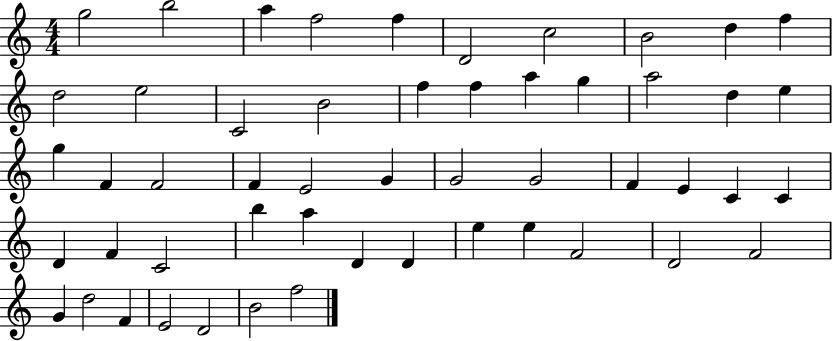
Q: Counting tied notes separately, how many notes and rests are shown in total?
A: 52